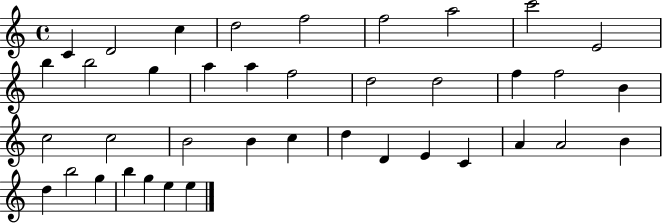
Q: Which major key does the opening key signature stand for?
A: C major